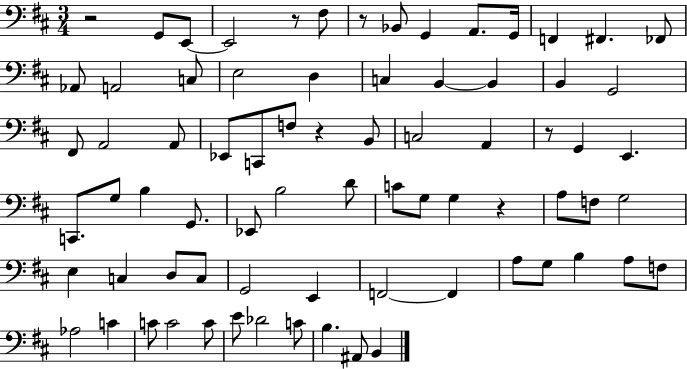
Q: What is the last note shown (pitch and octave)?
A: B2